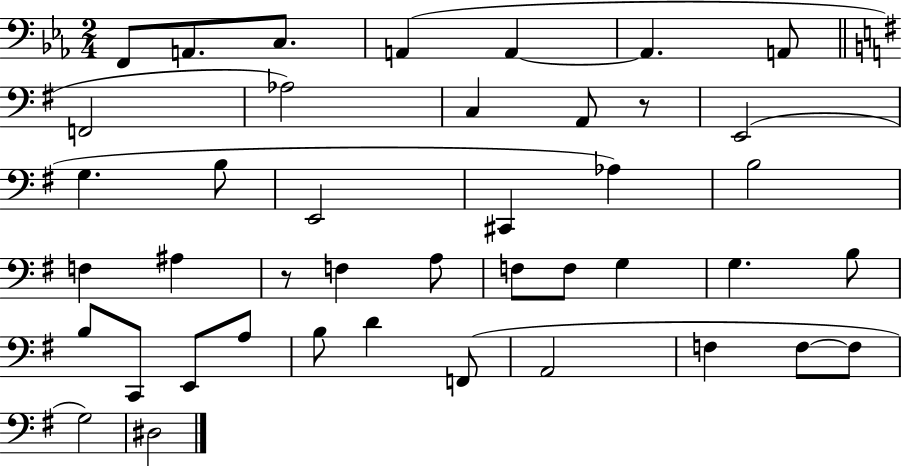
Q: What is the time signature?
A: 2/4